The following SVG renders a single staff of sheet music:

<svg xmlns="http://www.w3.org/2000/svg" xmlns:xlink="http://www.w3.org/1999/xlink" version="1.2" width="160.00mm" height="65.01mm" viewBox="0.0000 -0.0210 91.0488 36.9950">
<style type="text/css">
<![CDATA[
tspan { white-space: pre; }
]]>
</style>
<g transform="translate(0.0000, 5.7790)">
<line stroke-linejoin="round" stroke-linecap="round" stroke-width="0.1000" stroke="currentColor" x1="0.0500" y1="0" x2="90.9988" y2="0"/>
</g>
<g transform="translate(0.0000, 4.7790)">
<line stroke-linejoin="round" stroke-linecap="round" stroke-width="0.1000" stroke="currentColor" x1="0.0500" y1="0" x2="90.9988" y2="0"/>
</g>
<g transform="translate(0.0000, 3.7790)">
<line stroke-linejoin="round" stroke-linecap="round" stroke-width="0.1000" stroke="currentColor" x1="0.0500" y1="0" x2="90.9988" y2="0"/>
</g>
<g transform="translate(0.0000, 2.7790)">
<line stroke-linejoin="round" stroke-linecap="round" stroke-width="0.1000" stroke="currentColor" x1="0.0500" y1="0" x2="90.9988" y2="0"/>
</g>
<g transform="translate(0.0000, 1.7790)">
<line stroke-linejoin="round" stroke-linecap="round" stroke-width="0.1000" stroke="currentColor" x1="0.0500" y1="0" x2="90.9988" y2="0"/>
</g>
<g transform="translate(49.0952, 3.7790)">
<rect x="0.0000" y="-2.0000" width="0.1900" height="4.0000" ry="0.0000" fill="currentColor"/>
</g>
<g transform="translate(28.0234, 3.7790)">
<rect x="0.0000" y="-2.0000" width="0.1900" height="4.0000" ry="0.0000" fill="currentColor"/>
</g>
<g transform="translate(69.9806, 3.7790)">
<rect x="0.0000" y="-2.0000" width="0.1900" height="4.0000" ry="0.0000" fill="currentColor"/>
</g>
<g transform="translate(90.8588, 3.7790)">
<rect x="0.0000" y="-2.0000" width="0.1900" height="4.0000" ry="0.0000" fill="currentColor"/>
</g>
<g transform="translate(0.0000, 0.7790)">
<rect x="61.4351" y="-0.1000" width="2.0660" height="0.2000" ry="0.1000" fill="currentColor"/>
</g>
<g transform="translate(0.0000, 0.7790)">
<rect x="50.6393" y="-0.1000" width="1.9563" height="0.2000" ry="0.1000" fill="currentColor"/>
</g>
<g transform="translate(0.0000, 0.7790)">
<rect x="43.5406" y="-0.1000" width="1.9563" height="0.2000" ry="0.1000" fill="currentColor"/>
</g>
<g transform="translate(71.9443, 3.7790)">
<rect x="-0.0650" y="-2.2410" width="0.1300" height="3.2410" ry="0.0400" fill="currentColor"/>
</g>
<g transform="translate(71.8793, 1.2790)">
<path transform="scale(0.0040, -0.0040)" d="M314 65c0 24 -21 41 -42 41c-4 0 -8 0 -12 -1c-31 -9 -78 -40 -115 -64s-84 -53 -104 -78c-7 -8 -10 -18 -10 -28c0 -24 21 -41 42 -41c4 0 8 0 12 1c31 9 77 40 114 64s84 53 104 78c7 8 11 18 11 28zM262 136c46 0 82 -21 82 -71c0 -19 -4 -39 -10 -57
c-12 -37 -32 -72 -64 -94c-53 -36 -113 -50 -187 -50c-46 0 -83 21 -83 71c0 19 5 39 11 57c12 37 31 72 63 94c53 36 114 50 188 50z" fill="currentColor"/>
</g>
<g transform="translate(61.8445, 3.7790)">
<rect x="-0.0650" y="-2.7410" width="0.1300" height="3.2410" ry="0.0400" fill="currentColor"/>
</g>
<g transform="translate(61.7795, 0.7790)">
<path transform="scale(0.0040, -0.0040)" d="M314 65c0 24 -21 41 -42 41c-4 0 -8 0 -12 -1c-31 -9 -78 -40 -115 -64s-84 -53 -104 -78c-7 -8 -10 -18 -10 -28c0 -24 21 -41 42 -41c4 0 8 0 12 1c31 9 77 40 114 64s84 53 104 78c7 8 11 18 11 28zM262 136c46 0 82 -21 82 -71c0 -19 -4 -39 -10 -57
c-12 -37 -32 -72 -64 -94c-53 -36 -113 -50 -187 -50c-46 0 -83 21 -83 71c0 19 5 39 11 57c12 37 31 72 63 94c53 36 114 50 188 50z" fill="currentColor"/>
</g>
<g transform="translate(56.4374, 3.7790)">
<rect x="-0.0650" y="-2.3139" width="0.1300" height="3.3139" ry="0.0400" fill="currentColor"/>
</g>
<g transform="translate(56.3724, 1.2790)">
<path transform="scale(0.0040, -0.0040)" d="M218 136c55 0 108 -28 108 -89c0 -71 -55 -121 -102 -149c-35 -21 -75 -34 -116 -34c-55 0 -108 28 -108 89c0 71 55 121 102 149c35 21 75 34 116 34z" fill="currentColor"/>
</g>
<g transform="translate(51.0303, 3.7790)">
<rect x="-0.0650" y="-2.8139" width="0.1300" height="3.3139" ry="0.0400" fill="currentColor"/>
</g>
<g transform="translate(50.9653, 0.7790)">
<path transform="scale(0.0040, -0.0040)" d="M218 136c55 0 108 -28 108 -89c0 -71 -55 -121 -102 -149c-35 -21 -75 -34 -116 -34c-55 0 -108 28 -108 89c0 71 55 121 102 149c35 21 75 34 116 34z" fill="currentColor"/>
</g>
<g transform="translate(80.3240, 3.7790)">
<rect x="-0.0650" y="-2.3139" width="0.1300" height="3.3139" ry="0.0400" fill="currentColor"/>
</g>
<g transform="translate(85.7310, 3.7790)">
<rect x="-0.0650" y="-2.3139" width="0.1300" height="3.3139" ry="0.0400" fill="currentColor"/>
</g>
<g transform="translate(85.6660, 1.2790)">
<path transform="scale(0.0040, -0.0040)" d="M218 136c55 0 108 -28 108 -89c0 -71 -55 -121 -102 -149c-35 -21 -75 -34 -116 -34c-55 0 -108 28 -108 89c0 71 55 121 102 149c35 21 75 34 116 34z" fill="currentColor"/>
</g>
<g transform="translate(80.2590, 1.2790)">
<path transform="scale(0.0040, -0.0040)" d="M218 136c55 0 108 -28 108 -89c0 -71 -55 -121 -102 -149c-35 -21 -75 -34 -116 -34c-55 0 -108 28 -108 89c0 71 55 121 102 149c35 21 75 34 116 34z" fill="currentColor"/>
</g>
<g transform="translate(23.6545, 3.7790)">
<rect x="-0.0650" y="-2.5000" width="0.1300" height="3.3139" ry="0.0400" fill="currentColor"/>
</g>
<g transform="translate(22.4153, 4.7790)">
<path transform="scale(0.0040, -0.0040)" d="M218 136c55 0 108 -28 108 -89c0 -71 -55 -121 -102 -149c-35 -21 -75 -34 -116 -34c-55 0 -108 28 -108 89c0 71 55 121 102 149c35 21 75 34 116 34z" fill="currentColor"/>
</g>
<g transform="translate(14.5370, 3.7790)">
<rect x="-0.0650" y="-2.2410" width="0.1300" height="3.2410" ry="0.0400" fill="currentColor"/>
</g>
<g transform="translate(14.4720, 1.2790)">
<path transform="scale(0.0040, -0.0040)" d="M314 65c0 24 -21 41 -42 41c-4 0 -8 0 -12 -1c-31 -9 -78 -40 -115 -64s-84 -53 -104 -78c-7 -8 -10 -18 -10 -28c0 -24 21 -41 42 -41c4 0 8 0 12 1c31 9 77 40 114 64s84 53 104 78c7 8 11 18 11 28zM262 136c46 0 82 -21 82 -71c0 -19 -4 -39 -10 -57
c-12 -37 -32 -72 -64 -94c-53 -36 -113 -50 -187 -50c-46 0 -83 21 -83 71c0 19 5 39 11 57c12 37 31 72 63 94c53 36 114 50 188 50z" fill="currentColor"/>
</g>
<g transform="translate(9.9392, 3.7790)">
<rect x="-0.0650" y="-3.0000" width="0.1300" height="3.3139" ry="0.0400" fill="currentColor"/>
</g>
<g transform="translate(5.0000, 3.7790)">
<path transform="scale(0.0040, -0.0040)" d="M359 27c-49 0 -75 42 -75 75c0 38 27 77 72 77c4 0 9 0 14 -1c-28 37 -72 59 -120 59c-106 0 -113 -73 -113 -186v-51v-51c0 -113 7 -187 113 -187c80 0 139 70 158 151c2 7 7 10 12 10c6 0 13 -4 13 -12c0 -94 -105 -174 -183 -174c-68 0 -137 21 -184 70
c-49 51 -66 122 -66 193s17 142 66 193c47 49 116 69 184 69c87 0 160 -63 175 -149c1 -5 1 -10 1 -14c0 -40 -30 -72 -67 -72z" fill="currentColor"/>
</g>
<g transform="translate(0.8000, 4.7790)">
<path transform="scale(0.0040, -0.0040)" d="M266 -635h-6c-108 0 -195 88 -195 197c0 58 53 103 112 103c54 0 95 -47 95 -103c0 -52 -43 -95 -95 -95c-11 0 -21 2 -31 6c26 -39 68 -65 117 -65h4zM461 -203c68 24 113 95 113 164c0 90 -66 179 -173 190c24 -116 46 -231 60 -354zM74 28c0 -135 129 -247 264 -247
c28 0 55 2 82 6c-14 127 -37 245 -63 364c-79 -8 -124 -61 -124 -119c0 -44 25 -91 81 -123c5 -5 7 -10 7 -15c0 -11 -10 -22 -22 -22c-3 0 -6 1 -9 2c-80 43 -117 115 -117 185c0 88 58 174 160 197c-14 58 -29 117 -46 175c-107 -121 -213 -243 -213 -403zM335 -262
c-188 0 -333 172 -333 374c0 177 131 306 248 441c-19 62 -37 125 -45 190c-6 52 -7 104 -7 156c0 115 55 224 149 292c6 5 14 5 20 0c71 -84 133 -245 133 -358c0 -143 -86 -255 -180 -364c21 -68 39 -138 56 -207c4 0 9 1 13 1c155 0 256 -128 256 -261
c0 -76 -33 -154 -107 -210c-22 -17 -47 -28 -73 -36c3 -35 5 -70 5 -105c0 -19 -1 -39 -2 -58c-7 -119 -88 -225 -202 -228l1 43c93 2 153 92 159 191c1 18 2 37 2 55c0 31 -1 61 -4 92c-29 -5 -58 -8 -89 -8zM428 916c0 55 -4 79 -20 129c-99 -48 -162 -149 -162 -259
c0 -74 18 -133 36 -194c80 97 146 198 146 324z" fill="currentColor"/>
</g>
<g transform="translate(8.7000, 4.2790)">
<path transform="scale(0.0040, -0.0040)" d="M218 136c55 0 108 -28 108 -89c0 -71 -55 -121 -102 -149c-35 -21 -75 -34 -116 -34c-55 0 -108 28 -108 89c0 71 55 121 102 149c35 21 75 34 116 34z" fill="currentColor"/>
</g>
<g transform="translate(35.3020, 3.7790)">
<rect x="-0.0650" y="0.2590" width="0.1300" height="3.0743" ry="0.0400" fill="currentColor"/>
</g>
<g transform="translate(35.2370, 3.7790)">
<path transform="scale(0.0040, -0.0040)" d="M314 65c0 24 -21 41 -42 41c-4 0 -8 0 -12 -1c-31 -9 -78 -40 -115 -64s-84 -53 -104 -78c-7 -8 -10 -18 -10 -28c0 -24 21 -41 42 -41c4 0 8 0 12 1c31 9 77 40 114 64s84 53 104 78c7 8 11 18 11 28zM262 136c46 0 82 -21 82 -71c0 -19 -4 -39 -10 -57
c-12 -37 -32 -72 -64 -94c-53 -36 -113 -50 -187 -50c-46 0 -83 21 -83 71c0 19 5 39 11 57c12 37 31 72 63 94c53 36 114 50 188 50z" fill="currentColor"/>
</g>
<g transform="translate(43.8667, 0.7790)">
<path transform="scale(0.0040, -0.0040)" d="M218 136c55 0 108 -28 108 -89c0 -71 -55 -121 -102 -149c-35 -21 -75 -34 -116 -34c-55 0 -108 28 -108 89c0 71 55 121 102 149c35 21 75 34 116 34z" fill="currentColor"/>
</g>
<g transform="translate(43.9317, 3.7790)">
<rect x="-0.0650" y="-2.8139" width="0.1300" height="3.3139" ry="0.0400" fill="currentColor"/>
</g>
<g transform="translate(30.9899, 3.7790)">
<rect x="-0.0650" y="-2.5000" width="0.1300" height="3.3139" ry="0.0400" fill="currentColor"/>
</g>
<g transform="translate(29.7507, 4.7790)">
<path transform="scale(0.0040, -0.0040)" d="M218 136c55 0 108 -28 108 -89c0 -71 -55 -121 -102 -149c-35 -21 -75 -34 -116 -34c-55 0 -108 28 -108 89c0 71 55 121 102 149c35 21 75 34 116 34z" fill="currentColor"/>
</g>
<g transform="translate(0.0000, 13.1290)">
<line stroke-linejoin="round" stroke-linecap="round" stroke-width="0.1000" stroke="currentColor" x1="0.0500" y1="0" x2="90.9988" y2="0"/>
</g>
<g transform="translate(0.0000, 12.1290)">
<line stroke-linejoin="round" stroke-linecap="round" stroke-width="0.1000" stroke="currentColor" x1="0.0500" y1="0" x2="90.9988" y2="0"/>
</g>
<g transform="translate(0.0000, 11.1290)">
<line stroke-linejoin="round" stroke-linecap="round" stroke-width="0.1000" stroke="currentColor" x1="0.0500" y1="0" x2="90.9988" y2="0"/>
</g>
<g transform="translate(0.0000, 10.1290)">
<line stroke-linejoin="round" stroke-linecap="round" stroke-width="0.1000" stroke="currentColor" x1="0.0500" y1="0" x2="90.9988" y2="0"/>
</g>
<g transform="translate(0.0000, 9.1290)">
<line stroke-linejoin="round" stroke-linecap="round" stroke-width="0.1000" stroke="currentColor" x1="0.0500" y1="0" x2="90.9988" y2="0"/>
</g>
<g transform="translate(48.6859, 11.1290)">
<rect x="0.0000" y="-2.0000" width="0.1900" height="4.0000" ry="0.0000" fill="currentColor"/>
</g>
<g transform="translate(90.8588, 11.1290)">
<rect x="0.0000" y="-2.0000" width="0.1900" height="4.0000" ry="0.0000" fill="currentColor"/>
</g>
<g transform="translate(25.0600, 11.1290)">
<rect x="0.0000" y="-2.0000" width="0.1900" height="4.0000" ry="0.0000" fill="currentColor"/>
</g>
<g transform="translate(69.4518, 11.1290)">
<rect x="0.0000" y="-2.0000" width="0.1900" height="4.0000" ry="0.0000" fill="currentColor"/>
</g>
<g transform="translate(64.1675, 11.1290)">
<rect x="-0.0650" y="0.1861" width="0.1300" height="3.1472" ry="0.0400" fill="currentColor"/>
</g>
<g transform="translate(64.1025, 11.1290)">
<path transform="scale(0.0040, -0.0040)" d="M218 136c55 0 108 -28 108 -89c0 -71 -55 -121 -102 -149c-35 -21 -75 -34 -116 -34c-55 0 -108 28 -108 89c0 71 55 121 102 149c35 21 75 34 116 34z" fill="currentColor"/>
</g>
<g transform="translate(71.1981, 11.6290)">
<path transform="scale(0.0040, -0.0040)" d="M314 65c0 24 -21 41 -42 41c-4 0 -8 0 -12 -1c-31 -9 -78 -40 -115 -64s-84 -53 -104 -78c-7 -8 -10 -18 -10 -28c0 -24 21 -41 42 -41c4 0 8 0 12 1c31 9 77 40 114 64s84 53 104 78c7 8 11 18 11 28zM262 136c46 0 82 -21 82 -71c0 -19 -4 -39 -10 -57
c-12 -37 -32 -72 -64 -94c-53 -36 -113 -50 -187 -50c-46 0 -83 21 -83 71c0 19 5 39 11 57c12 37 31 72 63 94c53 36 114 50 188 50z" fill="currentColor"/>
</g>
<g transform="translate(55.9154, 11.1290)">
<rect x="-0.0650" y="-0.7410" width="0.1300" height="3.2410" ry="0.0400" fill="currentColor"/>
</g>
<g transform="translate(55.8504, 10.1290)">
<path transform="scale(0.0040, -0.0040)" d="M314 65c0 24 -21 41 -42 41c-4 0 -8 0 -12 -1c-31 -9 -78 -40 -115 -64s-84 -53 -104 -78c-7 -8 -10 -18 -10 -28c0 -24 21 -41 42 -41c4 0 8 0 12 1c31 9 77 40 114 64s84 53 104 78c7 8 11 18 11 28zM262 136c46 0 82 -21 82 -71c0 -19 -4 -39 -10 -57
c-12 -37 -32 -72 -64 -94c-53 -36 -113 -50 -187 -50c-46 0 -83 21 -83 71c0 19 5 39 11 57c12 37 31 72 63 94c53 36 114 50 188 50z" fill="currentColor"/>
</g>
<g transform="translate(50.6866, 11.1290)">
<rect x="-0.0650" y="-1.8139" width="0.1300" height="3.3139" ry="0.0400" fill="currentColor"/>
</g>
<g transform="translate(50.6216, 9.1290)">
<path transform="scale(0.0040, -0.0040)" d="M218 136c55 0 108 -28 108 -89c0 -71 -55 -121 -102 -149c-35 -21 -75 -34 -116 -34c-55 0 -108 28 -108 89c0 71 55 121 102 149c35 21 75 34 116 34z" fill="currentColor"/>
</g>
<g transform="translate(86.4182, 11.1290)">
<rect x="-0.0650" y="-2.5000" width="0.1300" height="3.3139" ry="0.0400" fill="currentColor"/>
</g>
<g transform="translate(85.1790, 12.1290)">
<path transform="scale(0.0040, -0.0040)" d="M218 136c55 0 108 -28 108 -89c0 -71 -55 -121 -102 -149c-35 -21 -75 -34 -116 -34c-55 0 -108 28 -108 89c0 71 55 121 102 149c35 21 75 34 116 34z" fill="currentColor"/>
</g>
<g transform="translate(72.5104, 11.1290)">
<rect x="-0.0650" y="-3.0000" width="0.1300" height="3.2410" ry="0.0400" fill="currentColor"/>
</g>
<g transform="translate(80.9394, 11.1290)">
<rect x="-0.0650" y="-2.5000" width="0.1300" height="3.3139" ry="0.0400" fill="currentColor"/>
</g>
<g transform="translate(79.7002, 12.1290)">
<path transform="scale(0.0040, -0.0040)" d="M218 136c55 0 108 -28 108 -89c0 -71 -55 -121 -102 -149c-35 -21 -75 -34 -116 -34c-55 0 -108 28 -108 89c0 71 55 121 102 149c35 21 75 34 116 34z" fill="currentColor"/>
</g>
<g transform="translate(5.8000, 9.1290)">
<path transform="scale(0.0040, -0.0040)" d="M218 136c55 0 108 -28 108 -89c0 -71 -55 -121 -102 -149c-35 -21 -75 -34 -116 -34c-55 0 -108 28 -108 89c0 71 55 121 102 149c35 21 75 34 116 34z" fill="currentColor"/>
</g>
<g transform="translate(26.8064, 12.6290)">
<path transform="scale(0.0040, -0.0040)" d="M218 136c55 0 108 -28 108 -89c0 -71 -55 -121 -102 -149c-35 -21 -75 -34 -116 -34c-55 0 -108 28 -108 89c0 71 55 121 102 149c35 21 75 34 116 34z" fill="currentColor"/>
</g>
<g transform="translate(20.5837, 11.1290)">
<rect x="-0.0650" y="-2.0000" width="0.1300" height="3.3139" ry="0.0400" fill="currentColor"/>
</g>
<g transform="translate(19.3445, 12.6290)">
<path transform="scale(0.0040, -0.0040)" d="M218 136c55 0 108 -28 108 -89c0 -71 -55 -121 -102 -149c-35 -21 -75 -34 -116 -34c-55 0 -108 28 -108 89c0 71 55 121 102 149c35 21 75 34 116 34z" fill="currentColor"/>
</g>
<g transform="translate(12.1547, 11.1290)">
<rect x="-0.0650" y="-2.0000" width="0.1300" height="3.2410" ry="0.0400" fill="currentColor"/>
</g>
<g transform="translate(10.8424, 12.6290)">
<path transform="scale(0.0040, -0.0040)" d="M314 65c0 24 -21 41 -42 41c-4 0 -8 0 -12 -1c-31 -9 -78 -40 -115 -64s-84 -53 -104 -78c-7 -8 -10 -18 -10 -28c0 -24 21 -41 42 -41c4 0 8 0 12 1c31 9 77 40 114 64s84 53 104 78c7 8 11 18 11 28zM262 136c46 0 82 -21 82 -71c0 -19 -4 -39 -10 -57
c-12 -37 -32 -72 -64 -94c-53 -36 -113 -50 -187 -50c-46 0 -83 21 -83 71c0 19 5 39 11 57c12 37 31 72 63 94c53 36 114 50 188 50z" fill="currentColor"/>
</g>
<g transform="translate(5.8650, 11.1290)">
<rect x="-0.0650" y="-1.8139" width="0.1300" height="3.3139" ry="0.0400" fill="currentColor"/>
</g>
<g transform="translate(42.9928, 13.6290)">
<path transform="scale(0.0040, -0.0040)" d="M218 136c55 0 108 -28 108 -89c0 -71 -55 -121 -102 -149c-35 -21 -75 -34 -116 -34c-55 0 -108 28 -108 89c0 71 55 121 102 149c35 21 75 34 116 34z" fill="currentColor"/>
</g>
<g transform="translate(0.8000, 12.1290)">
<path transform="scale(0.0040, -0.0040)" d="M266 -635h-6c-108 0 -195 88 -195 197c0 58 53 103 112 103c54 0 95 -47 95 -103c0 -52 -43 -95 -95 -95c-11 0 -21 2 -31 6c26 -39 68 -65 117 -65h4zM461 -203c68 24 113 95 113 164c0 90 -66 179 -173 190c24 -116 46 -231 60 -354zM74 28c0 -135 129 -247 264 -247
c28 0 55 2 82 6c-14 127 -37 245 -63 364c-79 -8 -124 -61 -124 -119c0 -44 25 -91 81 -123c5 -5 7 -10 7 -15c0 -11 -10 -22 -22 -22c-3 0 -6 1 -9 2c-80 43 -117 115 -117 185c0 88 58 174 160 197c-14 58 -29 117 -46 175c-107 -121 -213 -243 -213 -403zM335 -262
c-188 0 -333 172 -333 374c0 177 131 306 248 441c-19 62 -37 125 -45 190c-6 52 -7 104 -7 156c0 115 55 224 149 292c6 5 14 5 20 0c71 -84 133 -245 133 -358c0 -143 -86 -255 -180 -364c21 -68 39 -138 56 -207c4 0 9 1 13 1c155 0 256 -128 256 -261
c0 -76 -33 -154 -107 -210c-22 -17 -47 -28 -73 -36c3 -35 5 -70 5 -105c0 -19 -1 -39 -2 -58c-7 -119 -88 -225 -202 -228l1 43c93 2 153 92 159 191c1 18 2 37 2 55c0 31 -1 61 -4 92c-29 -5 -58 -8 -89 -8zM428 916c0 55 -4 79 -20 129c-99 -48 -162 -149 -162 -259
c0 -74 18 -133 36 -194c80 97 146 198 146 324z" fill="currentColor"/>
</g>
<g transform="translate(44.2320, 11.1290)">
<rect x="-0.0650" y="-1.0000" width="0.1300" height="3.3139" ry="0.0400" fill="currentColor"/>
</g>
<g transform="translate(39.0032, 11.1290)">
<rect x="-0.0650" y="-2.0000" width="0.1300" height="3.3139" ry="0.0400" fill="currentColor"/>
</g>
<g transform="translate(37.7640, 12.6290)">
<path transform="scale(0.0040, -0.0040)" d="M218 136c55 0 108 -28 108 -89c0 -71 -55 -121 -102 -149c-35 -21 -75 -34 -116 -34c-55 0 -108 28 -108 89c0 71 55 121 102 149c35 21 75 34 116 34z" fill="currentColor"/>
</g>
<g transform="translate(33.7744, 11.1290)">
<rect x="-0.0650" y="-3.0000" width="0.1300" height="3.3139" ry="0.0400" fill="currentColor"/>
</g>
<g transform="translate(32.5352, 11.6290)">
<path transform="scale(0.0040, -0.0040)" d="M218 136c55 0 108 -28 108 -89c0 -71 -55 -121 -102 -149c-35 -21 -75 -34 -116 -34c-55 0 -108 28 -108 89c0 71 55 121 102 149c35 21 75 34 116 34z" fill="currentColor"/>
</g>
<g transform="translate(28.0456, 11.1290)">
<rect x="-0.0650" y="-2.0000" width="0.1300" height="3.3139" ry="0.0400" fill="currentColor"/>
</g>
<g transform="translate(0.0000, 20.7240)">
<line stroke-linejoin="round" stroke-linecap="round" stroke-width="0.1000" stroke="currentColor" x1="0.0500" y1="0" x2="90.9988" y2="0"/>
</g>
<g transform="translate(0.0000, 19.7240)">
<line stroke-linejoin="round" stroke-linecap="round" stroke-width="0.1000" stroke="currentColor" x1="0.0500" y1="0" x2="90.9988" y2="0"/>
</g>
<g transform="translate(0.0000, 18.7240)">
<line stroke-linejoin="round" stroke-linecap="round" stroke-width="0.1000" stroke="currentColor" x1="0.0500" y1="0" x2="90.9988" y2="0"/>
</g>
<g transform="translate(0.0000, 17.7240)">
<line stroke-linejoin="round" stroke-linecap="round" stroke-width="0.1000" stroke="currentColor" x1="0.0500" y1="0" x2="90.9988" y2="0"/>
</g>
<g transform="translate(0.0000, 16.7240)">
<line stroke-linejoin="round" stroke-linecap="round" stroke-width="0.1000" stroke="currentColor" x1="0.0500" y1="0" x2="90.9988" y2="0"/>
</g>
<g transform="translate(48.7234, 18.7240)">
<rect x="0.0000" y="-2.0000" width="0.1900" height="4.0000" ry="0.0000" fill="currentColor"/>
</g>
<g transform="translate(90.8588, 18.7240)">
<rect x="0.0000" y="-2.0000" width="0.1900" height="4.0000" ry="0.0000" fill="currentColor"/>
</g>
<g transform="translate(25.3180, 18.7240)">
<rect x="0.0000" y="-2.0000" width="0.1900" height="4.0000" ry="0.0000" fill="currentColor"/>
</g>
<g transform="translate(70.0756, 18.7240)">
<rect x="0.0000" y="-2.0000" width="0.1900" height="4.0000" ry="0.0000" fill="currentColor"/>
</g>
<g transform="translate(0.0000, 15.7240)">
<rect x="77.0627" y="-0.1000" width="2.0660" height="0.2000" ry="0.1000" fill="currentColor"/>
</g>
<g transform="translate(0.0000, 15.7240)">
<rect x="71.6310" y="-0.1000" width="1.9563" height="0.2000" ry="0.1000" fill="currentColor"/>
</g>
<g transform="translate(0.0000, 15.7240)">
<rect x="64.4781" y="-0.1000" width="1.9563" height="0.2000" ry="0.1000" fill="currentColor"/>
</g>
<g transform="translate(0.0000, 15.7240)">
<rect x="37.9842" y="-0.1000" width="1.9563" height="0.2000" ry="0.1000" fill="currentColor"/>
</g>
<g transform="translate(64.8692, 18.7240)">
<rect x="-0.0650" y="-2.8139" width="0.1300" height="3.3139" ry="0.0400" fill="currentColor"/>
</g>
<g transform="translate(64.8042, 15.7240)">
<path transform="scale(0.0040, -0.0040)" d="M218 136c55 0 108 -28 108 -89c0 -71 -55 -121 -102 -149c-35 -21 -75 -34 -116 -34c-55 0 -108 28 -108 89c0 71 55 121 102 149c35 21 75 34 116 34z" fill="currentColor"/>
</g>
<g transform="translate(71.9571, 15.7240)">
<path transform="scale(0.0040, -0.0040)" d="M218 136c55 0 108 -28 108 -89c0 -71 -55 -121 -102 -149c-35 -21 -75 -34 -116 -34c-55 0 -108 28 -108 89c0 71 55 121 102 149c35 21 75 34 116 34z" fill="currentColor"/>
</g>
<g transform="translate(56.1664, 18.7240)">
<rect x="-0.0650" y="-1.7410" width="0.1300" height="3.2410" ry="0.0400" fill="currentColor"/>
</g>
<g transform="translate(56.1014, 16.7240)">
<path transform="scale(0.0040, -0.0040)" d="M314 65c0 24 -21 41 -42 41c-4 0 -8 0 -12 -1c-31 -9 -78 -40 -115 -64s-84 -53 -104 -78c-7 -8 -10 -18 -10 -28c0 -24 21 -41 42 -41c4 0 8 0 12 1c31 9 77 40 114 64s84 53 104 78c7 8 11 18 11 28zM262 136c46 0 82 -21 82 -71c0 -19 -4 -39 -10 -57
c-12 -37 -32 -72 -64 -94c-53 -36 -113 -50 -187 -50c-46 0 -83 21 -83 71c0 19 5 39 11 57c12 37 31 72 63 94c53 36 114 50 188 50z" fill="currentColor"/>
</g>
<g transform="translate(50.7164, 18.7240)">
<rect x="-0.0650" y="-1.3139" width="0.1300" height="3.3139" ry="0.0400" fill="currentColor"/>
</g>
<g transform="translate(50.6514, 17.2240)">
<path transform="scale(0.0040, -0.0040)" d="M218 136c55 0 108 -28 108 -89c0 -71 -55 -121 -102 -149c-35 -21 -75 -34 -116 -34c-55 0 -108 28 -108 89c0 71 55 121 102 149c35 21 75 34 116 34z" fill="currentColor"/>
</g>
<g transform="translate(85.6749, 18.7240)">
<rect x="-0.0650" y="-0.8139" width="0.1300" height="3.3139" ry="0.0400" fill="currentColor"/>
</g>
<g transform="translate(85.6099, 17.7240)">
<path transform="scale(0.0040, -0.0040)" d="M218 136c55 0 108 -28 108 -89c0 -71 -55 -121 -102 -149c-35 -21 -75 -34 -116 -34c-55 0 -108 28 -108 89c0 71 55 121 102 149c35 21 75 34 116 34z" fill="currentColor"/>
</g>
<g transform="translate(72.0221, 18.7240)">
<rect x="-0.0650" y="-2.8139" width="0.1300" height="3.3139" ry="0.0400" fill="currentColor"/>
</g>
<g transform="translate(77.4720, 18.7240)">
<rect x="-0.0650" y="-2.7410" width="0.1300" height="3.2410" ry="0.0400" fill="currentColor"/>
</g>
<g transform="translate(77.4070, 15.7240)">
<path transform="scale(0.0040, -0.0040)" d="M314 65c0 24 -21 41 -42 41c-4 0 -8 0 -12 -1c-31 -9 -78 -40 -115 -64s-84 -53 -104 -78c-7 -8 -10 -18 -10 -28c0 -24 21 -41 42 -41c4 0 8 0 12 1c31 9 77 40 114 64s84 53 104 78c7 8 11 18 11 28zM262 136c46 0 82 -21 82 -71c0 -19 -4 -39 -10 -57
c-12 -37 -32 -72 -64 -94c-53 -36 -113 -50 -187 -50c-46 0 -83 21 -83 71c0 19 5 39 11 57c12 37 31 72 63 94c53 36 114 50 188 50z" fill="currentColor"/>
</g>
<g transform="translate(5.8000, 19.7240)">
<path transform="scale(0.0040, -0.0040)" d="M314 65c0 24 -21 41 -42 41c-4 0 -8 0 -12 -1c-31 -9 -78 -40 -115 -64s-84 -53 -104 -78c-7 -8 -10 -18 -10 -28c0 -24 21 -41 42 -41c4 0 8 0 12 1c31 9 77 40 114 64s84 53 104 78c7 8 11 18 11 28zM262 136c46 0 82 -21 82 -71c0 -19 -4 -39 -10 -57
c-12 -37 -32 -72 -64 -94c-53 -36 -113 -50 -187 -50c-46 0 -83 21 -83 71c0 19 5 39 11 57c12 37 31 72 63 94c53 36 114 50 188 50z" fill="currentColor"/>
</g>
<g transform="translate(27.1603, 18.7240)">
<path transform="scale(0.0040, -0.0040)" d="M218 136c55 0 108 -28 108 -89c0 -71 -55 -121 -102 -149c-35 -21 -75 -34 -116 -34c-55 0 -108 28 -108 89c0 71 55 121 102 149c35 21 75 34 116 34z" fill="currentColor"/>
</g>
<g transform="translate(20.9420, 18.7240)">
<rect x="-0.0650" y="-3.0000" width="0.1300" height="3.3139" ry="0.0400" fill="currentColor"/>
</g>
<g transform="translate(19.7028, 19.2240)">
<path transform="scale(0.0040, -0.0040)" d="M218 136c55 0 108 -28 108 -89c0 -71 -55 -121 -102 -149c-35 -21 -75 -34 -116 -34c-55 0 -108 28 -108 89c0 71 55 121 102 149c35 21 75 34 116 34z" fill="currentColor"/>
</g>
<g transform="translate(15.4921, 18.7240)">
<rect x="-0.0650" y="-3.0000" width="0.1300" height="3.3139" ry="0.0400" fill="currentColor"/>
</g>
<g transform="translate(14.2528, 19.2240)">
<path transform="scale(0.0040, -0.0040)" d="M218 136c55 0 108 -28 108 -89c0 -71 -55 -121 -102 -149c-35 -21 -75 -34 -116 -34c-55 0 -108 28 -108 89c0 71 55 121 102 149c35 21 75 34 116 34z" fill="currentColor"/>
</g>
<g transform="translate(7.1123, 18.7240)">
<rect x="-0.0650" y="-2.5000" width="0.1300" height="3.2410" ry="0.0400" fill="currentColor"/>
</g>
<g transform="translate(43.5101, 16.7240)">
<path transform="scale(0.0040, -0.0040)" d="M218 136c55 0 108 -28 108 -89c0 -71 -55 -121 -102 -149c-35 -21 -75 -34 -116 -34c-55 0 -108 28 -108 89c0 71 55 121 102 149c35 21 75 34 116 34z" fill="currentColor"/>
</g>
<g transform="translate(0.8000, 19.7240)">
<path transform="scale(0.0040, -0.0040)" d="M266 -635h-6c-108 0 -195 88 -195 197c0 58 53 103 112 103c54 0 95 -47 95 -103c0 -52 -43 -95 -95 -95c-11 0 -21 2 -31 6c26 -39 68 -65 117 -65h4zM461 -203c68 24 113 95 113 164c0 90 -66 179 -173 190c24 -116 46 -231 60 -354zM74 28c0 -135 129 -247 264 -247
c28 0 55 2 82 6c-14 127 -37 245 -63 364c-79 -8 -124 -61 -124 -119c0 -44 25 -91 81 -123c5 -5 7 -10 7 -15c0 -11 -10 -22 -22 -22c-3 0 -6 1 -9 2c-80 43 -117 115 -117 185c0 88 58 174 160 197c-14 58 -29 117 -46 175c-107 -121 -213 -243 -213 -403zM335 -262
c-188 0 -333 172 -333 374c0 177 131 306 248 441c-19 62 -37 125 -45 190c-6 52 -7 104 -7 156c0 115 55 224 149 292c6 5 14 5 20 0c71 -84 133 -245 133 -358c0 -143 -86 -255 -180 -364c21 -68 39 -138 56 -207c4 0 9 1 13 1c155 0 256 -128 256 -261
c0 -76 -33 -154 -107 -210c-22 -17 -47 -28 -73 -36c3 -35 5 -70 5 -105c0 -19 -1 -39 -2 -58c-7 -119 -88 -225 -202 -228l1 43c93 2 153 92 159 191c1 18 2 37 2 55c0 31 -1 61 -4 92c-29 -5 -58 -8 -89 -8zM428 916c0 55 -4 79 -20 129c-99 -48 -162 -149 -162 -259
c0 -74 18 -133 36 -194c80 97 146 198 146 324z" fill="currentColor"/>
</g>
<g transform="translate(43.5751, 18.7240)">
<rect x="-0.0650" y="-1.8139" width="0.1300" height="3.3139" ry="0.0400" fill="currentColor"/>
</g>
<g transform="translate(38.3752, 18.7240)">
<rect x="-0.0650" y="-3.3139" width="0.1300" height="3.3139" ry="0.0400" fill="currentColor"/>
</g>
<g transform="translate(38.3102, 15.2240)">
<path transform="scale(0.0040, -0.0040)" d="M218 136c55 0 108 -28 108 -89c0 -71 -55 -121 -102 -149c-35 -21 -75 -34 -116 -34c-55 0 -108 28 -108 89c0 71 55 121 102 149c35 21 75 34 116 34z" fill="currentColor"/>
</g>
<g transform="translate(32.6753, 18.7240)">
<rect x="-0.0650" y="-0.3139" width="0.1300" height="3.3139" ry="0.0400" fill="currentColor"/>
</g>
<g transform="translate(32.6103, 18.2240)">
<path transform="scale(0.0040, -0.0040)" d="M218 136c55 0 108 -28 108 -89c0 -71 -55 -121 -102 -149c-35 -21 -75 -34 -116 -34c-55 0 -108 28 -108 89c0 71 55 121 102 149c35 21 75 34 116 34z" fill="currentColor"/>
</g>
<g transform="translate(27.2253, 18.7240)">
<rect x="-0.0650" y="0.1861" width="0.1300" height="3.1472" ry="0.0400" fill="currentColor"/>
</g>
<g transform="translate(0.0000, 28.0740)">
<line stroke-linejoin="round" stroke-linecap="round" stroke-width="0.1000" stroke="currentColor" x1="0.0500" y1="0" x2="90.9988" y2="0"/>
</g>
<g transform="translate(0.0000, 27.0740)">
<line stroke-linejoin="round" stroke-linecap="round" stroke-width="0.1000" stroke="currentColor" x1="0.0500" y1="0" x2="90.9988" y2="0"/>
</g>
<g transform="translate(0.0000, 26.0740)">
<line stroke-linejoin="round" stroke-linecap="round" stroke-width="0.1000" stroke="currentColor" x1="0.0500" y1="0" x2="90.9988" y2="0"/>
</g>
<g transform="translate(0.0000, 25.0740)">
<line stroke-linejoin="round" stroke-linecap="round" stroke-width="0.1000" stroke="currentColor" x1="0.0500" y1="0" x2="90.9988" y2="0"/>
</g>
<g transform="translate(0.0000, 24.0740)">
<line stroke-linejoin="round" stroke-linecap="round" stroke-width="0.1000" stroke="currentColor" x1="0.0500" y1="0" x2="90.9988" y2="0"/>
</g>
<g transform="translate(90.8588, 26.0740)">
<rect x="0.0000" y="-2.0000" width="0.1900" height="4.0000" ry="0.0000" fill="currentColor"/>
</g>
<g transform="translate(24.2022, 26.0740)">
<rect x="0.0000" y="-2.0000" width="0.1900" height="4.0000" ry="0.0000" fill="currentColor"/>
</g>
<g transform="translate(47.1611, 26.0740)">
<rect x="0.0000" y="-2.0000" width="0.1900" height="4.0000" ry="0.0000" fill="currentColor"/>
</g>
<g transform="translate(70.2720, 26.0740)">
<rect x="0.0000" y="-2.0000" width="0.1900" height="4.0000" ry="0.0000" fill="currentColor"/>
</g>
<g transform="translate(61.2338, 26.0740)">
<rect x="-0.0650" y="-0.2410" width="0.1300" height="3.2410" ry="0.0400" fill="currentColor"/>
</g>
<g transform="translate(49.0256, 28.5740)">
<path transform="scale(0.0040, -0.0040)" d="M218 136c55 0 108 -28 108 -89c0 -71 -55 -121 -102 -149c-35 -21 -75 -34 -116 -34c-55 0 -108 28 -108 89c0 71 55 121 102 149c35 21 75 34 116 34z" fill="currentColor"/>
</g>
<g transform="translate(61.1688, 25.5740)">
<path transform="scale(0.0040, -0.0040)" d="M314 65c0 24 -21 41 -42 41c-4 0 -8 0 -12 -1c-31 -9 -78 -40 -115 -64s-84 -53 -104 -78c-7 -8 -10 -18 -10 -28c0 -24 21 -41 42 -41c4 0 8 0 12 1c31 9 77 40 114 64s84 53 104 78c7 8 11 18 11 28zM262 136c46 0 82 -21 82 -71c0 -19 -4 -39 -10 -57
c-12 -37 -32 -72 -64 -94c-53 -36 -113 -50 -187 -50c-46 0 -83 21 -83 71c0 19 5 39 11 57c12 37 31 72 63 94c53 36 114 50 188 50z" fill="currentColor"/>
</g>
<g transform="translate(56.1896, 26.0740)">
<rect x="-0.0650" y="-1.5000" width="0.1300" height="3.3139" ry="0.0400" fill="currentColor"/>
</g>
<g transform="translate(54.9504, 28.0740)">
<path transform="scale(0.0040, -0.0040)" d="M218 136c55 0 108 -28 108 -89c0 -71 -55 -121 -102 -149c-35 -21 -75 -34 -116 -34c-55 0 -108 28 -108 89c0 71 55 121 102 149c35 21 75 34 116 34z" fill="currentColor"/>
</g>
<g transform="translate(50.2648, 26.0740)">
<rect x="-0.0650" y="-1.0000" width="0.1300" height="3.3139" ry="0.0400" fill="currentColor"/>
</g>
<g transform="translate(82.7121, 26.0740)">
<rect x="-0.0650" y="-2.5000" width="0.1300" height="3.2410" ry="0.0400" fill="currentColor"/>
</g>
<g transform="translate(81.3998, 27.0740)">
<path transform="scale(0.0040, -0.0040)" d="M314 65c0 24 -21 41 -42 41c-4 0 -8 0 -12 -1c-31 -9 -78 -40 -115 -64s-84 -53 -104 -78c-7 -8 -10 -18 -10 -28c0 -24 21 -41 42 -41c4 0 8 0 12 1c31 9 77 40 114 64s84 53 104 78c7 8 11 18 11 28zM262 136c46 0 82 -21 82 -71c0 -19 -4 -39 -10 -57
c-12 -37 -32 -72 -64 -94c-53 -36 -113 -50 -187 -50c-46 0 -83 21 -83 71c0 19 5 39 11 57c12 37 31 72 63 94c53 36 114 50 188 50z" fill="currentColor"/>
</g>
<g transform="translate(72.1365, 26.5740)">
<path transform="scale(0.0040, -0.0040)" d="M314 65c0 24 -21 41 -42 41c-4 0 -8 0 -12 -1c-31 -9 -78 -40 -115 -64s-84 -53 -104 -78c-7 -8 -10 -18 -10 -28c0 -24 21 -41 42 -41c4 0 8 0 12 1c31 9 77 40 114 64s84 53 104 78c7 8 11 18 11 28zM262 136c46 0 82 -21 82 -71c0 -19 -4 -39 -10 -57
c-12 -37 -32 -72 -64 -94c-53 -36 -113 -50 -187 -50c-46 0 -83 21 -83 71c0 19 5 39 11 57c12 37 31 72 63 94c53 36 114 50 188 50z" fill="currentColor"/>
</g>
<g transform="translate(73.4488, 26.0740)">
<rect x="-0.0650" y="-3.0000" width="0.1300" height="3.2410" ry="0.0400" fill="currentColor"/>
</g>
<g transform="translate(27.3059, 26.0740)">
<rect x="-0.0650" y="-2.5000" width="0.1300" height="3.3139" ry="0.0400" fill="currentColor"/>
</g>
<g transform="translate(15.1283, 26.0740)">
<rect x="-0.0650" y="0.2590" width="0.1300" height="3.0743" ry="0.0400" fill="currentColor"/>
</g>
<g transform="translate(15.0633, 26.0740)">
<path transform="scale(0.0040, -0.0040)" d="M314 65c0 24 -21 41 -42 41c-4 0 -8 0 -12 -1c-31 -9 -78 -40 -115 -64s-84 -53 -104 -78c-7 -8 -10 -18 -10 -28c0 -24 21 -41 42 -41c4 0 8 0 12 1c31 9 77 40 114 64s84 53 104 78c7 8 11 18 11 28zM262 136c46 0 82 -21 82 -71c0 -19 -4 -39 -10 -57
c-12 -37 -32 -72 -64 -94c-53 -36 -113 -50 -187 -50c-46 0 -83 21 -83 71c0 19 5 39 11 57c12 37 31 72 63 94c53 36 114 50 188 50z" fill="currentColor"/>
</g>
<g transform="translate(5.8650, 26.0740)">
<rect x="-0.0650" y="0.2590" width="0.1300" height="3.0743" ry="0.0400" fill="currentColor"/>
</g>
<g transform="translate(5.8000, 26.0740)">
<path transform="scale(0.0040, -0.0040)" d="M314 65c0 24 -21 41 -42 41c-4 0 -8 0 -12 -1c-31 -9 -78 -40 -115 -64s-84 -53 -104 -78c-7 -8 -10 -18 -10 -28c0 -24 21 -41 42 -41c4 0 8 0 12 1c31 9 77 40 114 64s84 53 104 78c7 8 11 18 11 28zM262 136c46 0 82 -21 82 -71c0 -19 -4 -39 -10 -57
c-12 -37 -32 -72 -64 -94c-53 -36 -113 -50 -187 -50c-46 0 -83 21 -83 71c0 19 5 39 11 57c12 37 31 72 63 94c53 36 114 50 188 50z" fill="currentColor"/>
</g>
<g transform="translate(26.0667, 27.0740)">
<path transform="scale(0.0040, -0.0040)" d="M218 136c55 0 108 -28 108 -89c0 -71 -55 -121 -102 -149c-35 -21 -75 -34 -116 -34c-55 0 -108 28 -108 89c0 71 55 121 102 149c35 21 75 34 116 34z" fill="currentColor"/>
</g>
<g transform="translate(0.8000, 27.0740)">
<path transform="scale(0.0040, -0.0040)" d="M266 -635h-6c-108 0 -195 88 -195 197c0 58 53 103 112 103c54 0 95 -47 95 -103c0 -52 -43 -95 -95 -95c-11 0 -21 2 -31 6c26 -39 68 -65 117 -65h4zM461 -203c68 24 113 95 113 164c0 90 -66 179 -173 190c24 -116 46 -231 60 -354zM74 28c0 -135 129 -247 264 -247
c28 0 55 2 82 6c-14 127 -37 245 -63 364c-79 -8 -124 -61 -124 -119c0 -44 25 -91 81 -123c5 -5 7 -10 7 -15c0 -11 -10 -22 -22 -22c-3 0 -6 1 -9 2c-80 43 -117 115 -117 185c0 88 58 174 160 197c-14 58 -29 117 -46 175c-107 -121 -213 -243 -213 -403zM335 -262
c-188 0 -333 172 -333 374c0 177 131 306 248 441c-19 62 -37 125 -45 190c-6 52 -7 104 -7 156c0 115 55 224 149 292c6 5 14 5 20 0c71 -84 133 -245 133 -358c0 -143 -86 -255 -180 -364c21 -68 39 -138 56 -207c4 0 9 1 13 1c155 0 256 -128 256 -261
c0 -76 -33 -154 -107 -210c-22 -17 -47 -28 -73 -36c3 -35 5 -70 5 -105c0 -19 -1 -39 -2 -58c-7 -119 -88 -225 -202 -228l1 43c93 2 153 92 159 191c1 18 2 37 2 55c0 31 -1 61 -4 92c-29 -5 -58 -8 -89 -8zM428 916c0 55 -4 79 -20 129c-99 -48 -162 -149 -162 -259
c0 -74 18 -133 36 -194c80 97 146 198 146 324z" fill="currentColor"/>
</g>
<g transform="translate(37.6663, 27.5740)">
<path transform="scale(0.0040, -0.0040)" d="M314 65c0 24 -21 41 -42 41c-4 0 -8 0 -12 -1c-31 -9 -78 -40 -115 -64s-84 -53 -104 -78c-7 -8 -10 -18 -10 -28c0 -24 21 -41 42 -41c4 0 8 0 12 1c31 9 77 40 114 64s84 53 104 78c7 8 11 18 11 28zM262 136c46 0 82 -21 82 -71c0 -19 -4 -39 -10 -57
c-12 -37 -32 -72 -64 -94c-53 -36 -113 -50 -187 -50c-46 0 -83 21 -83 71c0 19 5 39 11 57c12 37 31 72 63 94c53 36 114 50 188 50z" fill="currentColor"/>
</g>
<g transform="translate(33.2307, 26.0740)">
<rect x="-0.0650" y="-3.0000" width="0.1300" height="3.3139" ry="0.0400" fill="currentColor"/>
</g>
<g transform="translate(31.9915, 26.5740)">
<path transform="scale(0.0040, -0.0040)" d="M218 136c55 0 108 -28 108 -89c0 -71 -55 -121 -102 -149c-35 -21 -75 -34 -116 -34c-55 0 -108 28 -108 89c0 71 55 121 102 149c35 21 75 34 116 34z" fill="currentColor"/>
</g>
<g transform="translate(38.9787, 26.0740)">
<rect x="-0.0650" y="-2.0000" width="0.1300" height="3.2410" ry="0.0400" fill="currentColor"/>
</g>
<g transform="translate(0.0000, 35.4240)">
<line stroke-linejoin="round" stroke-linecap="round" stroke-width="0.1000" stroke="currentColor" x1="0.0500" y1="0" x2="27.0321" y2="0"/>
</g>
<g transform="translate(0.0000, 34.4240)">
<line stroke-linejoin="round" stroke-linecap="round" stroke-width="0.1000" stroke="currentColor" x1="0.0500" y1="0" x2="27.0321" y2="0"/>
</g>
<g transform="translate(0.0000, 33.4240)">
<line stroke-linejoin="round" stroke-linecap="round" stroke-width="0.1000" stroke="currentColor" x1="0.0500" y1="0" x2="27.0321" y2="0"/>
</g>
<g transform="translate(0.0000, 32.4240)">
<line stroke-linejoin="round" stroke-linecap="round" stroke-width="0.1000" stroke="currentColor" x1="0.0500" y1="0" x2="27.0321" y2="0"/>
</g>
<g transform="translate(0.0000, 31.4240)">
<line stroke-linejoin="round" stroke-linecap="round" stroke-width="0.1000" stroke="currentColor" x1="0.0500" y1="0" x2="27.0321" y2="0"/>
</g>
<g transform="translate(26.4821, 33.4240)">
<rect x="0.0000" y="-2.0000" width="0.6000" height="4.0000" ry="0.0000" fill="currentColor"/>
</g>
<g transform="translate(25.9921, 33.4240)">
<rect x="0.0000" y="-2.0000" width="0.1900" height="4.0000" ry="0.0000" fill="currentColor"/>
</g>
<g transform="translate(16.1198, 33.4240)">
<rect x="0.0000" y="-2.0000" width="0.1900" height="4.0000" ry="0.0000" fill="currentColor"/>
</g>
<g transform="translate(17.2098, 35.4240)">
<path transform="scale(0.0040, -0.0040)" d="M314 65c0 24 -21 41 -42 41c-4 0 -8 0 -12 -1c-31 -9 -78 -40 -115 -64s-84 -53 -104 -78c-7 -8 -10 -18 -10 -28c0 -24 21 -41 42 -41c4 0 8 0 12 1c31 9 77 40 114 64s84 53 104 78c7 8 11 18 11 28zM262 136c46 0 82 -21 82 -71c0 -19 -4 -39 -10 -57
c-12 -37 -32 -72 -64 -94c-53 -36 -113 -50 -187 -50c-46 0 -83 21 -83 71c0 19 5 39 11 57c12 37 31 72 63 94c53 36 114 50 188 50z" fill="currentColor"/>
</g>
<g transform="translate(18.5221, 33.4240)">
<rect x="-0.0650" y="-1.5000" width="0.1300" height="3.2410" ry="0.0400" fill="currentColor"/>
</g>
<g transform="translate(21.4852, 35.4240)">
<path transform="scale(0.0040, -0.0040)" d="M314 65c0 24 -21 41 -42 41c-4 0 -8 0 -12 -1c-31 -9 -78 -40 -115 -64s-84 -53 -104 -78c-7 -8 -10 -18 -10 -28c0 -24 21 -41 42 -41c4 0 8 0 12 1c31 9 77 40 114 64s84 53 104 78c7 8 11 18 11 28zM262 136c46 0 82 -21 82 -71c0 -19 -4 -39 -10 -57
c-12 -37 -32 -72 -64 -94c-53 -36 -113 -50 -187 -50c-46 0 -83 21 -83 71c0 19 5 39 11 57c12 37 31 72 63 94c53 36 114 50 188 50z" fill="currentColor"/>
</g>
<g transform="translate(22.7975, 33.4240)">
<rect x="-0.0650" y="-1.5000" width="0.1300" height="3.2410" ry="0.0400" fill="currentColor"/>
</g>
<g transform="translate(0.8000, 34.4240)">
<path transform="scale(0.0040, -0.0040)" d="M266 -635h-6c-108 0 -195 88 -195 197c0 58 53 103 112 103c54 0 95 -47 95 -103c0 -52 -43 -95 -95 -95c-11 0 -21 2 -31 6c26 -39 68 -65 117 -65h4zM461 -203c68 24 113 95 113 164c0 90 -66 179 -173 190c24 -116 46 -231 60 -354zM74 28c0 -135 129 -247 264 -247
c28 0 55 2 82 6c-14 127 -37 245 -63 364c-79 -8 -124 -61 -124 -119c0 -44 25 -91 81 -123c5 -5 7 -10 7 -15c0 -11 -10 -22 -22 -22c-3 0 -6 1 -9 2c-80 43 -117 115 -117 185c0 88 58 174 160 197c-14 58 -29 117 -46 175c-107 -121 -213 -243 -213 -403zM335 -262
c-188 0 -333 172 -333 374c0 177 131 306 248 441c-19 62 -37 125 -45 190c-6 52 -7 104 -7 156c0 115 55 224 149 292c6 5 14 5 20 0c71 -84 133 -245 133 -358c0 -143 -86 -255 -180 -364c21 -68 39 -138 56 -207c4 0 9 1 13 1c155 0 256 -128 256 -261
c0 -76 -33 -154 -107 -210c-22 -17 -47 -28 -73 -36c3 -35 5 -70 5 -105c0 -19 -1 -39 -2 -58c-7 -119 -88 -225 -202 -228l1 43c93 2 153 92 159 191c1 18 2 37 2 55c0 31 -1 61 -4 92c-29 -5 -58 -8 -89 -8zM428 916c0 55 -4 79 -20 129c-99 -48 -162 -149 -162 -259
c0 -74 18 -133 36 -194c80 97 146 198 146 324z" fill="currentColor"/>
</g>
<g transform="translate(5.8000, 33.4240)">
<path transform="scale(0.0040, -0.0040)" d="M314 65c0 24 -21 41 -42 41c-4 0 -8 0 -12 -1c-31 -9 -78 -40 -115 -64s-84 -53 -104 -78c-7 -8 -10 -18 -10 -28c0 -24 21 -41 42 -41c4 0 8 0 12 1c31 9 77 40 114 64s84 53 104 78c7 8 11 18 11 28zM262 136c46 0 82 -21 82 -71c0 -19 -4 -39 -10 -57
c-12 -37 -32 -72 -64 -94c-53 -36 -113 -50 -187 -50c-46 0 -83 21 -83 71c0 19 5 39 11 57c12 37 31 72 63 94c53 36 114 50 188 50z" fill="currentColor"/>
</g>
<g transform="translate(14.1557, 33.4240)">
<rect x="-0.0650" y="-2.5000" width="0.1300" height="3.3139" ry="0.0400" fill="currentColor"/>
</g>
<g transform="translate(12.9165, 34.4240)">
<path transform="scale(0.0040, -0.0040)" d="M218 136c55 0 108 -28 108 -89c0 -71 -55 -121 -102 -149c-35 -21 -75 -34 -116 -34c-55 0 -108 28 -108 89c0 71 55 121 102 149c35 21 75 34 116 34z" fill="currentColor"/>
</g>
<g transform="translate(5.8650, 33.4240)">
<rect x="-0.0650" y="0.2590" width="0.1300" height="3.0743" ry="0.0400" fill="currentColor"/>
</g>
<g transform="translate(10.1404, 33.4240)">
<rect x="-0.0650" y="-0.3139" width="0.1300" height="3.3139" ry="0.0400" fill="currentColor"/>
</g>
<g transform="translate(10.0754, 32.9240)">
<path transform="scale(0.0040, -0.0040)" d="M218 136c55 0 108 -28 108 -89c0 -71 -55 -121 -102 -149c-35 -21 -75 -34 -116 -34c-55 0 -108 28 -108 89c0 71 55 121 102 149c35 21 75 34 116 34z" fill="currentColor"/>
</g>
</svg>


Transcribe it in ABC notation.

X:1
T:
M:C
L:1/8
K:C
A2 g4 G2 | G2 B4 a2 | a2 g2 a4 | g4 g2 g2 |
f2 F4 F2 | F2 A2 F2 D2 | f2 d4 B2 | A4 G2 G2 |
G4 A2 A2 | B2 c2 b2 f2 | e2 f4 a2 | a2 a4 d2 |
B4 B4 | G2 A2 F4 | D2 E2 c4 | A4 G4 |
B4 c2 G2 | E4 E4 |]